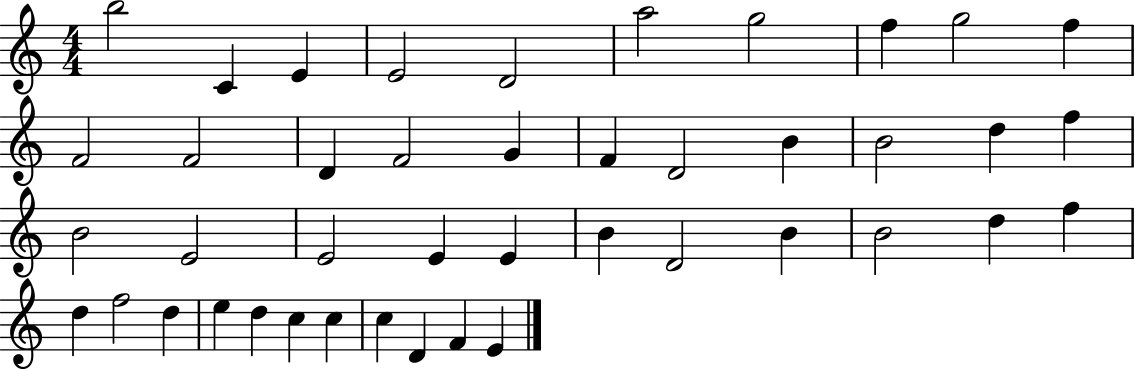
X:1
T:
M:4/4
L:1/8
K:C
b4 C2 E2 | E4 D4 | a4 g4 | f2 g4 f2 |
F4 F4 | D2 F4 G2 | F2 D4 B2 | B4 d2 f2 |
B4 E4 | E4 E2 E2 | B2 D4 B2 | B4 d2 f2 |
d2 f4 d2 | e2 d2 c2 c2 | c2 D2 F2 E2 |]